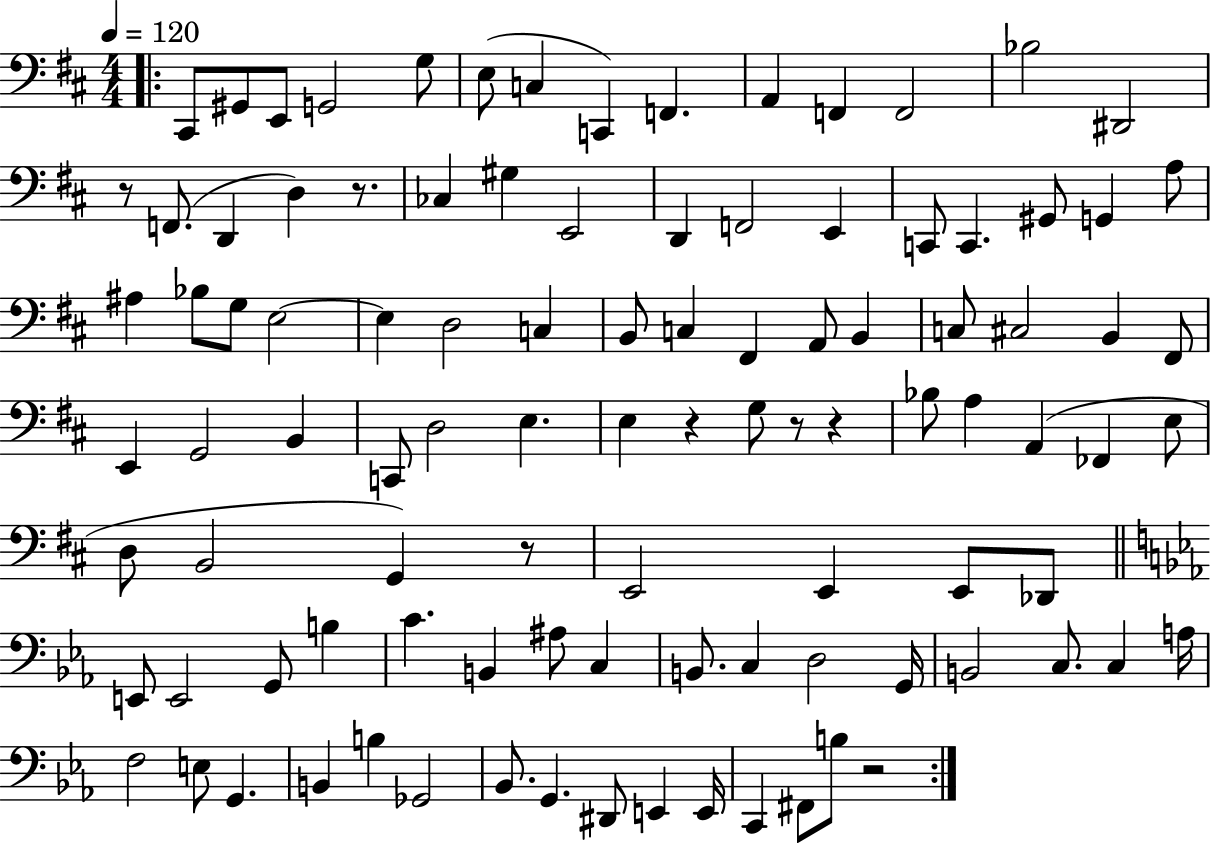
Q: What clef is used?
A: bass